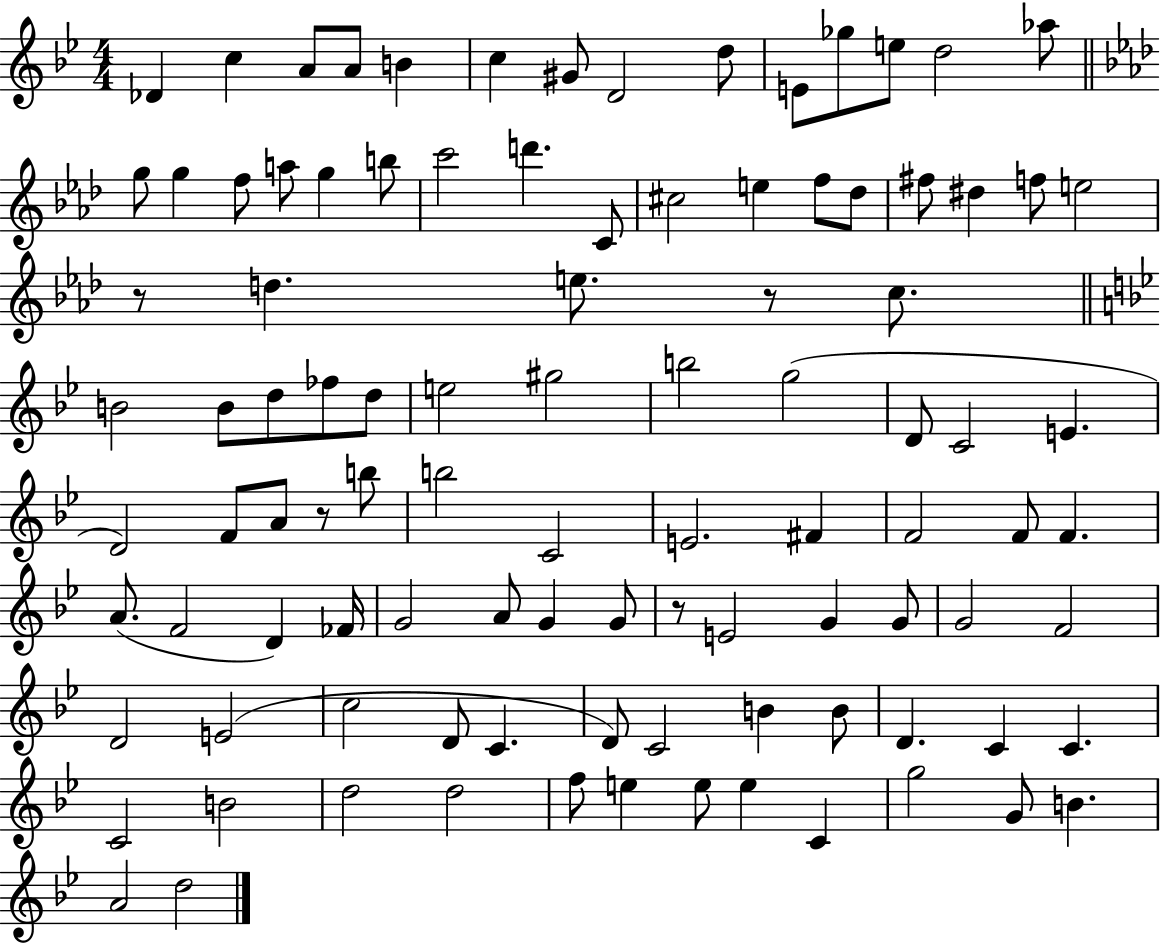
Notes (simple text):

Db4/q C5/q A4/e A4/e B4/q C5/q G#4/e D4/h D5/e E4/e Gb5/e E5/e D5/h Ab5/e G5/e G5/q F5/e A5/e G5/q B5/e C6/h D6/q. C4/e C#5/h E5/q F5/e Db5/e F#5/e D#5/q F5/e E5/h R/e D5/q. E5/e. R/e C5/e. B4/h B4/e D5/e Fb5/e D5/e E5/h G#5/h B5/h G5/h D4/e C4/h E4/q. D4/h F4/e A4/e R/e B5/e B5/h C4/h E4/h. F#4/q F4/h F4/e F4/q. A4/e. F4/h D4/q Fb4/s G4/h A4/e G4/q G4/e R/e E4/h G4/q G4/e G4/h F4/h D4/h E4/h C5/h D4/e C4/q. D4/e C4/h B4/q B4/e D4/q. C4/q C4/q. C4/h B4/h D5/h D5/h F5/e E5/q E5/e E5/q C4/q G5/h G4/e B4/q. A4/h D5/h